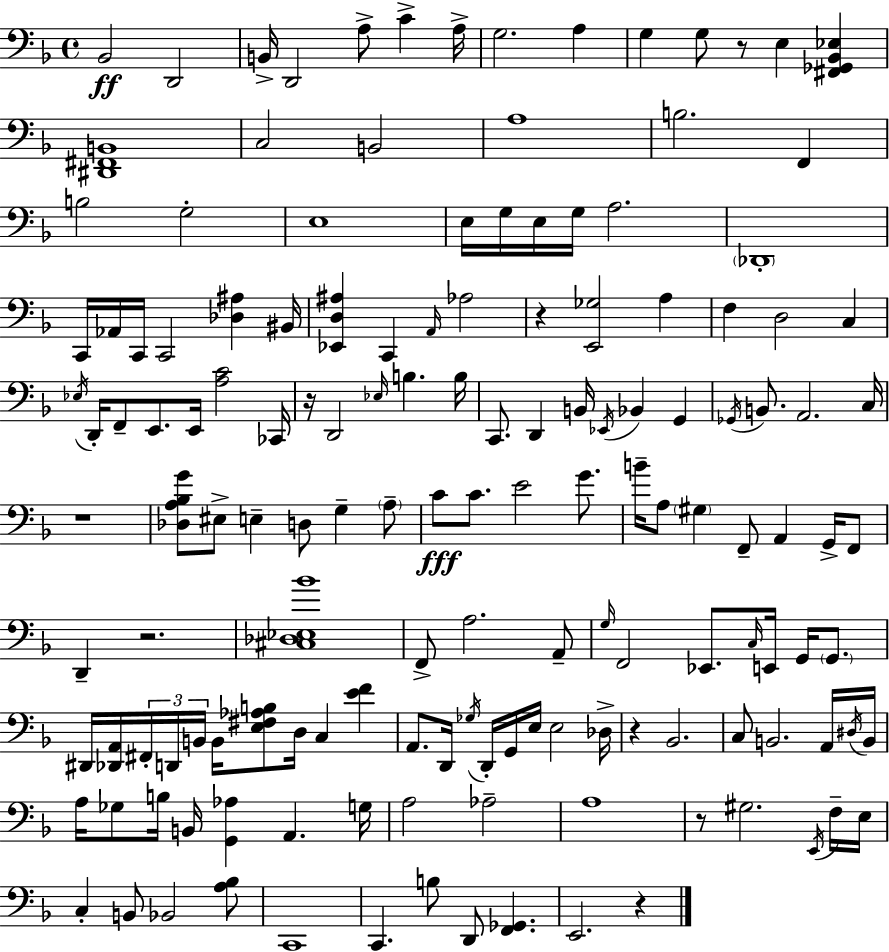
Bb2/h D2/h B2/s D2/h A3/e C4/q A3/s G3/h. A3/q G3/q G3/e R/e E3/q [F#2,Gb2,Bb2,Eb3]/q [D#2,F#2,B2]/w C3/h B2/h A3/w B3/h. F2/q B3/h G3/h E3/w E3/s G3/s E3/s G3/s A3/h. Db2/w C2/s Ab2/s C2/s C2/h [Db3,A#3]/q B#2/s [Eb2,D3,A#3]/q C2/q {A2/s} Ab3/h R/q [E2,Gb3]/h A3/q F3/q D3/h C3/q {Eb3/s} D2/s F2/e E2/e. E2/s [A3,C4]/h Cb2/s R/s D2/h {Eb3/s} B3/q. B3/s C2/e. D2/q B2/s {Eb2/s} Bb2/q G2/q {Gb2/s} B2/e. A2/h. C3/s R/w [Db3,A3,Bb3,G4]/e E#3/e E3/q D3/e G3/q A3/e C4/e C4/e. E4/h G4/e. B4/s A3/e G#3/q F2/e A2/q G2/s F2/e D2/q R/h. [C#3,Db3,Eb3,Bb4]/w F2/e A3/h. A2/e {G3/s} F2/h Eb2/e. {C3/s} E2/s G2/s G2/e. D#2/s [Db2,A2]/s 3(F#2/s D2/s B2/s) B2/s [E3,F#3,Ab3,B3]/e D3/s C3/q [E4,F4]/q A2/e. D2/s {Gb3/s} D2/s G2/s E3/s E3/h Db3/s R/q Bb2/h. C3/e B2/h. A2/s {D#3/s} B2/s A3/s Gb3/e B3/s B2/s [G2,Ab3]/q A2/q. G3/s A3/h Ab3/h A3/w R/e G#3/h. {E2/s} F3/s E3/s C3/q B2/e Bb2/h [A3,Bb3]/e C2/w C2/q. B3/e D2/e [F2,Gb2]/q. E2/h. R/q